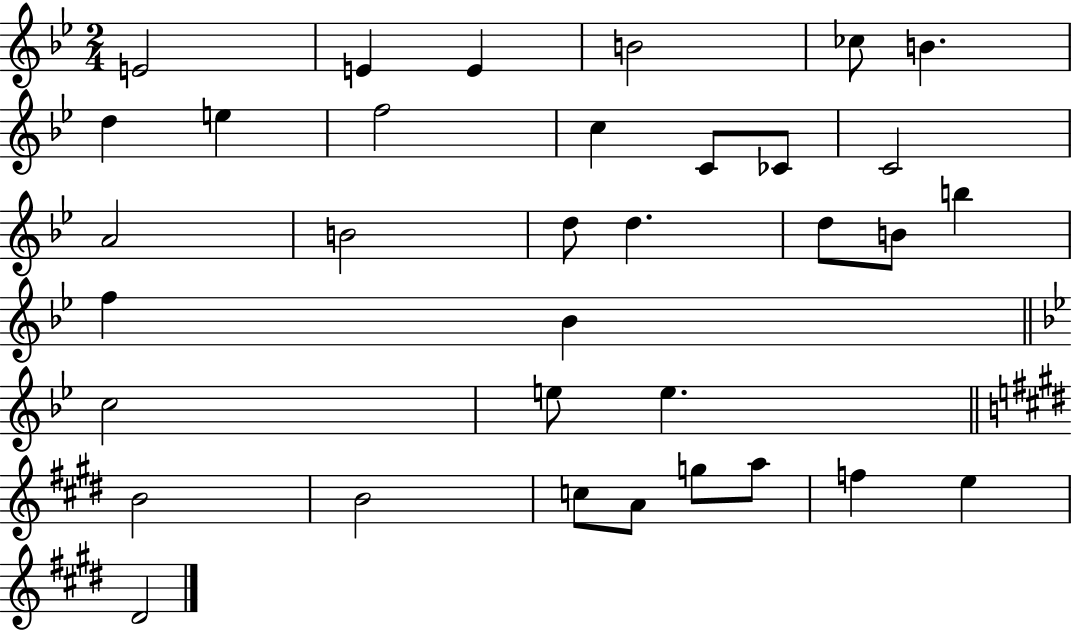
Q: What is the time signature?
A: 2/4